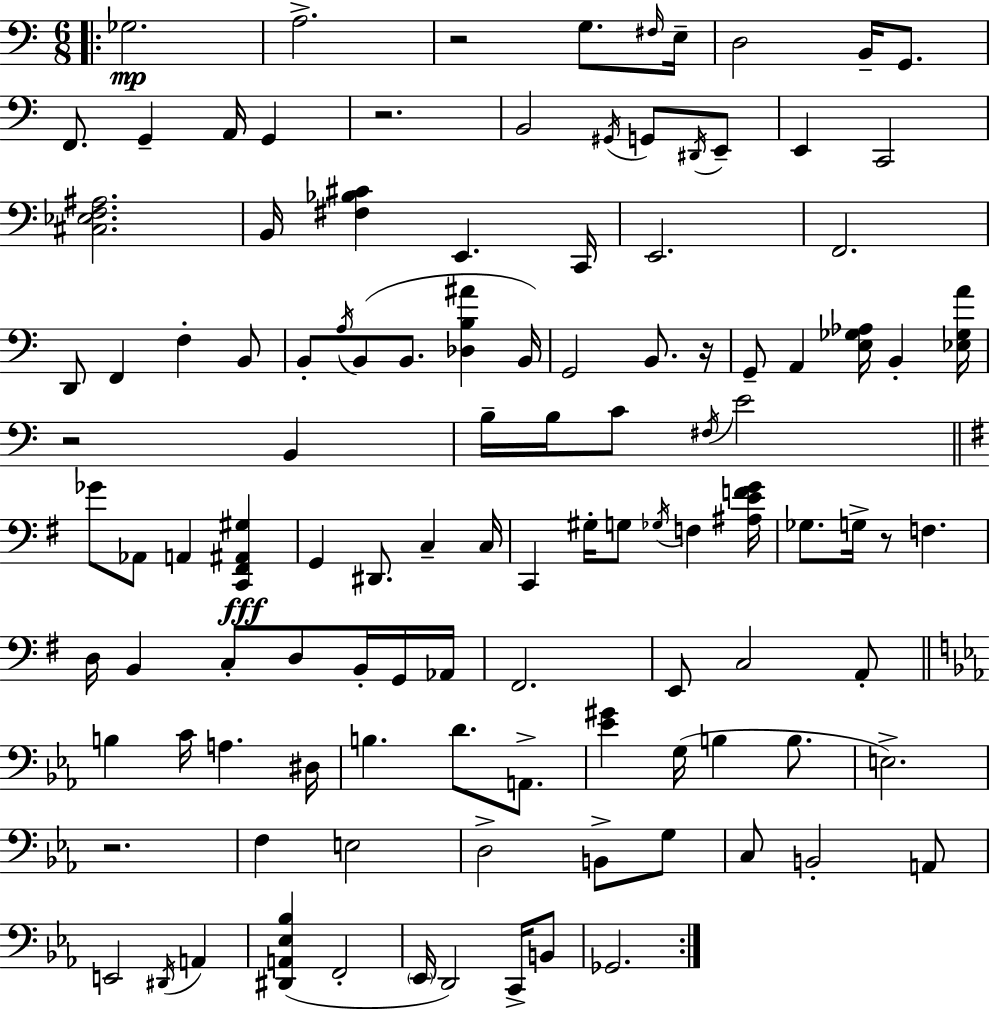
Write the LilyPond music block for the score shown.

{
  \clef bass
  \numericTimeSignature
  \time 6/8
  \key a \minor
  \repeat volta 2 { \bar ".|:" ges2.\mp | a2.-> | r2 g8. \grace { fis16 } e16-- | d2 b,16-- g,8. | \break f,8. g,4-- a,16 g,4 | r2. | b,2 \acciaccatura { gis,16 } g,8 \acciaccatura { dis,16 } e,8-- | e,4 c,2 | \break <cis ees f ais>2. | b,16 <fis bes cis'>4 e,4. c,16 | e,2. | f,2. | \break d,8 f,4 f4-. b,8 | b,8-. \acciaccatura { a16 }( b,8 b,8. <des b ais'>4 b,16) | g,2 b,8. r16 | g,8-- a,4 <e ges aes>16 b,4-. <ees ges a'>16 | \break r2 b,4 | b16-- b16 c'8 \acciaccatura { fis16 } e'2 | \bar "||" \break \key e \minor ges'8 aes,8 a,4 <c, fis, ais, gis>4\fff | g,4 dis,8. c4-- c16 | c,4 gis16-. g8 \acciaccatura { ges16 } f4 <ais e' f' g'>16 | ges8. g16-> r8 f4. | \break d16 b,4 c8-. d8 b,16-. g,16 aes,16 | fis,2. | e,8 c2 a,8-. | \bar "||" \break \key ees \major b4 c'16 a4. dis16 | b4. d'8. a,8.-> | <ees' gis'>4 g16( b4 b8. | e2.->) | \break r2. | f4 e2 | d2-> b,8-> g8 | c8 b,2-. a,8 | \break e,2 \acciaccatura { dis,16 } a,4 | <dis, a, ees bes>4( f,2-. | \parenthesize ees,16 d,2) c,16-> b,8 | ges,2. | \break }
}